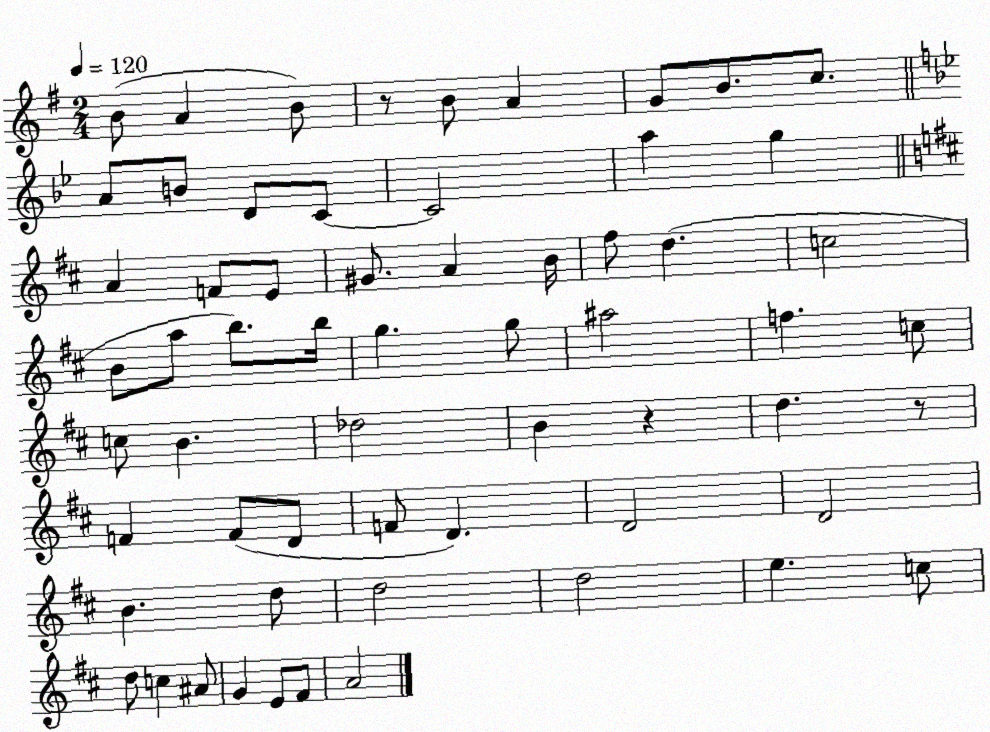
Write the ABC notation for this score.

X:1
T:
M:2/4
L:1/8
Q:1/4=120
K:G
(B A2 B) | z B A2 | G B3/2 c3/2 ||
K:Gm
A =B D C- | C4 | a2 g2 ||
K:D
A2 =F E | ^G3/2 A2 B/2 | f (d3 | =c4 |
B a b3/2) b/2 | g3 g | ^a4 | =f3 =c |
=c B3 | _d4 | B2 z2 | d3 z |
=F2 (=F D | =F D3) | D4 | D4 |
B3 d | d4 | d4 | e3 =c |
d =c2 ^A | G2 E F | A4 |]